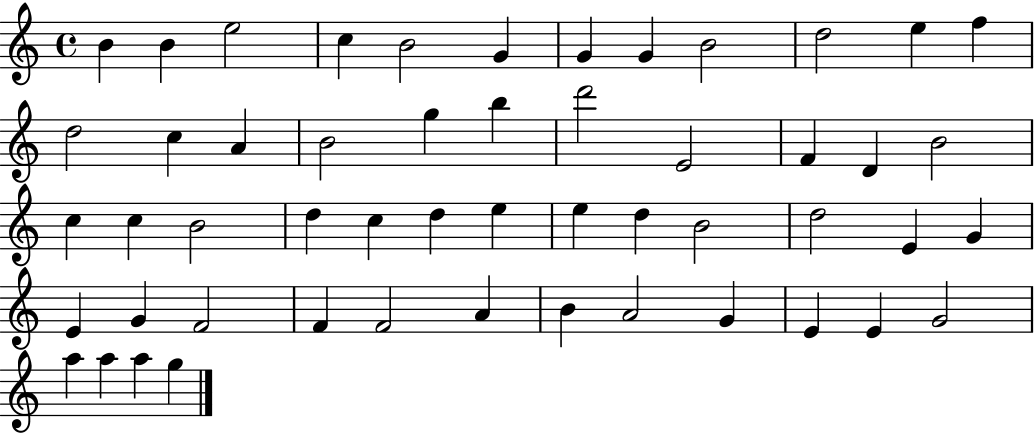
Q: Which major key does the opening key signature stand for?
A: C major